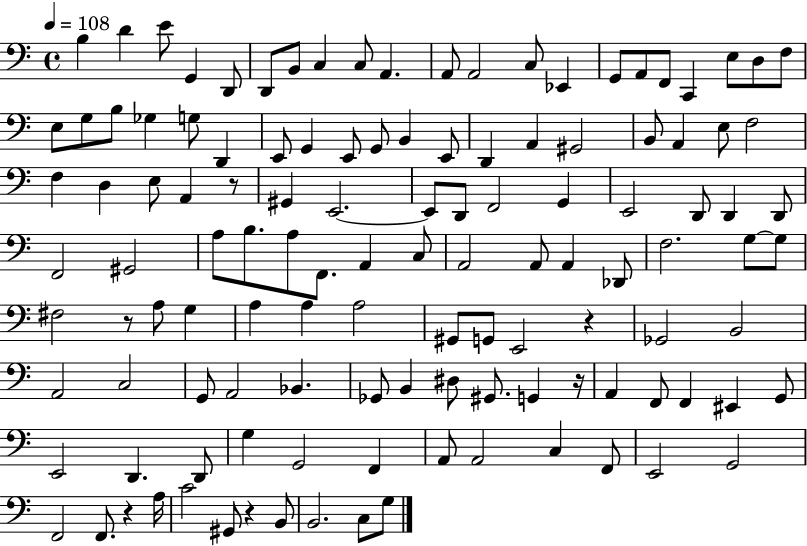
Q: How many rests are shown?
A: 6